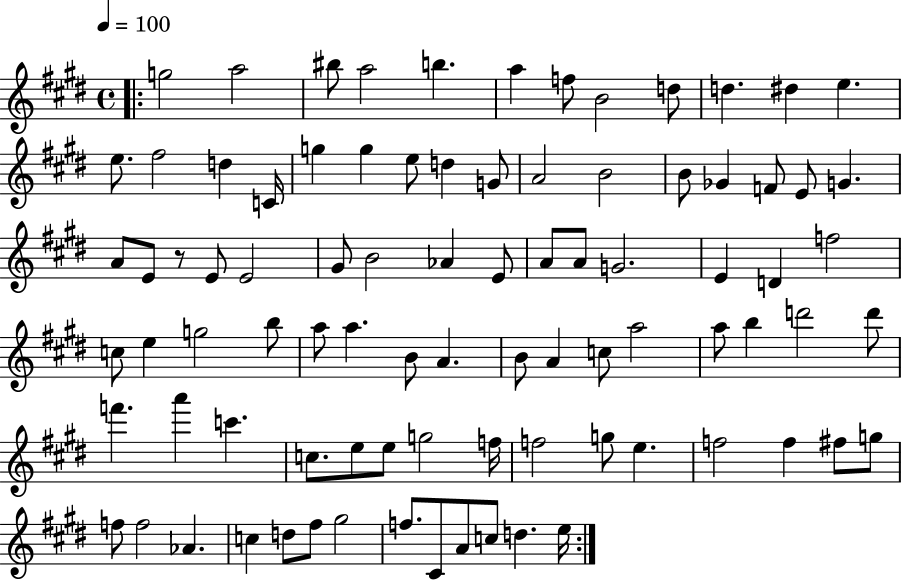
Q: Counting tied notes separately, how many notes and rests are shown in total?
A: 87